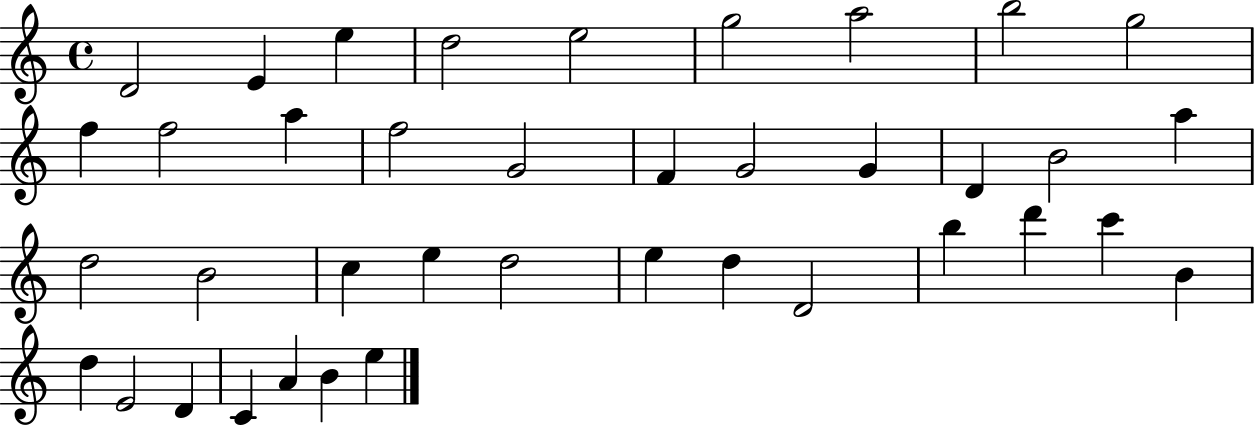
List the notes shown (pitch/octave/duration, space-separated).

D4/h E4/q E5/q D5/h E5/h G5/h A5/h B5/h G5/h F5/q F5/h A5/q F5/h G4/h F4/q G4/h G4/q D4/q B4/h A5/q D5/h B4/h C5/q E5/q D5/h E5/q D5/q D4/h B5/q D6/q C6/q B4/q D5/q E4/h D4/q C4/q A4/q B4/q E5/q